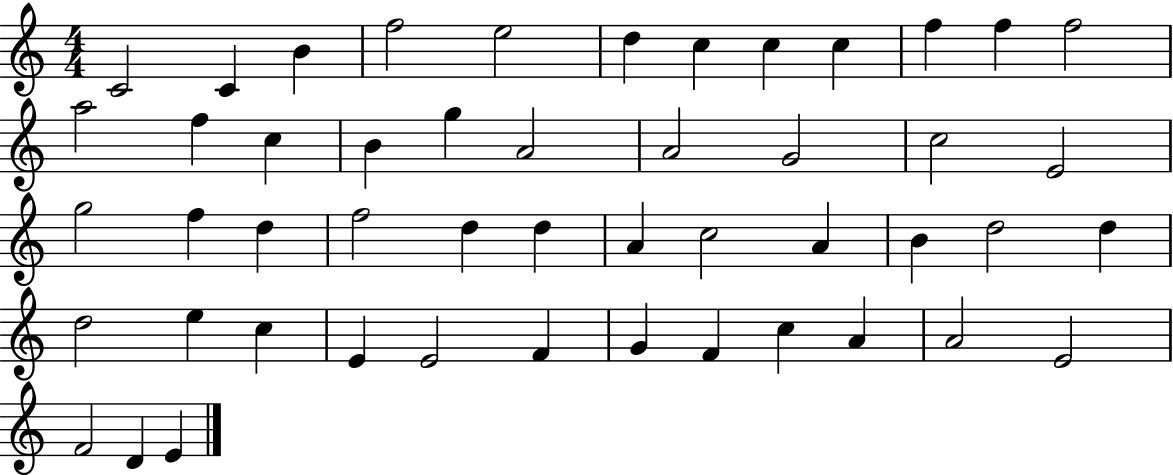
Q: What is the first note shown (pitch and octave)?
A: C4